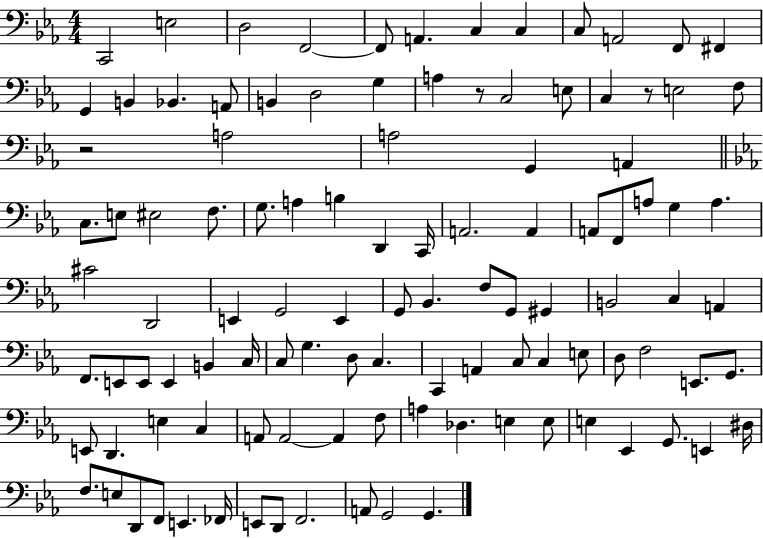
{
  \clef bass
  \numericTimeSignature
  \time 4/4
  \key ees \major
  c,2 e2 | d2 f,2~ | f,8 a,4. c4 c4 | c8 a,2 f,8 fis,4 | \break g,4 b,4 bes,4. a,8 | b,4 d2 g4 | a4 r8 c2 e8 | c4 r8 e2 f8 | \break r2 a2 | a2 g,4 a,4 | \bar "||" \break \key ees \major c8. e8 eis2 f8. | g8. a4 b4 d,4 c,16 | a,2. a,4 | a,8 f,8 a8 g4 a4. | \break cis'2 d,2 | e,4 g,2 e,4 | g,8 bes,4. f8 g,8 gis,4 | b,2 c4 a,4 | \break f,8. e,8 e,8 e,4 b,4 c16 | c8 g4. d8 c4. | c,4 a,4 c8 c4 e8 | d8 f2 e,8. g,8. | \break e,8 d,4. e4 c4 | a,8 a,2~ a,4 f8 | a4 des4. e4 e8 | e4 ees,4 g,8. e,4 dis16 | \break f8. e8 d,8 f,8 e,4. fes,16 | e,8 d,8 f,2. | a,8 g,2 g,4. | \bar "|."
}